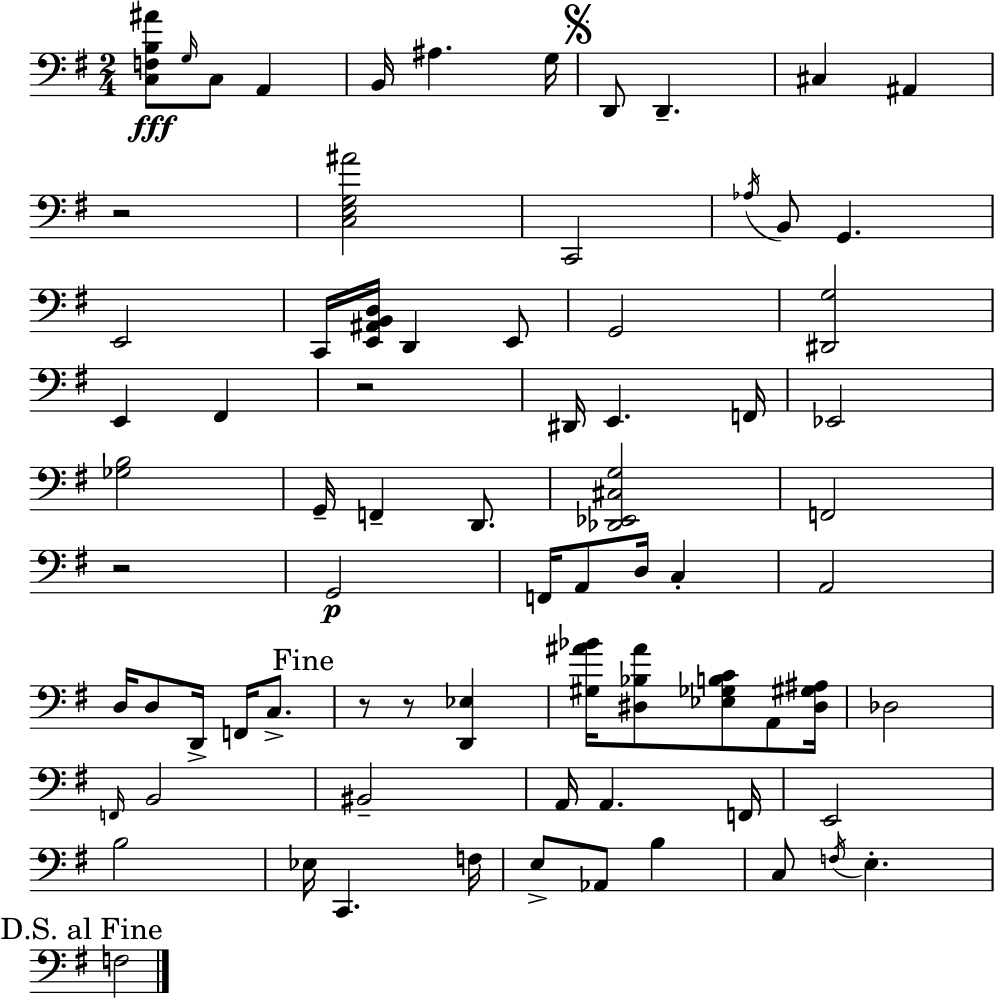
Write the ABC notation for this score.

X:1
T:
M:2/4
L:1/8
K:G clef=bass
!fff![C,=F,B,^A] {G,/2} C, =A,,2 | B,,/2 ^A,3 G,/2 !segno!| D,, !tenuto!D,,3 | ^C,2 ^A,,2 |
z4 | [C,E,G,^A]4 | C,,4 | {/_A,/2} B,, G,,3 |
E,,4 | C,,/2 [E,,^A,,B,,D,]/2 D,,2 E,, | G,,4 | [^D,,G,]4 |
E,,2 F,,2 | z4 | ^D,,/2 E,,3 =F,,/2 | _E,,4 |
[_G,B,]4 | !tenuto!G,,/2 !tenuto!=F,,2 D,,3/2 | [_D,,_E,,^C,G,]4 | =F,,4 |
z4 | !p!G,,4 | =F,,/2 A,, D,/2 .C,2 | A,,4 |
D,/2 D, !accent!D,,/2 =F,,/2 !accent!C,3/2 "^Fine"| z z [D,,_E,]2 | [^G,^A_B]/2 [^D,_B,^A] [_E,_G,=B,C] =A,, [^D,^G,^A,]/2 | _D,4 |
{=F,,/2} B,,4 | !tenuto!^B,,4 | A,,/2 A,,3 =F,,/2 | E,,4 |
B,4 | _E,/2 C,,3 =F,/2 | !accent!E, _A,, B,2 | C, {/=F,/2} .E,3 |
=F,4 "^D.S. al Fine"|]